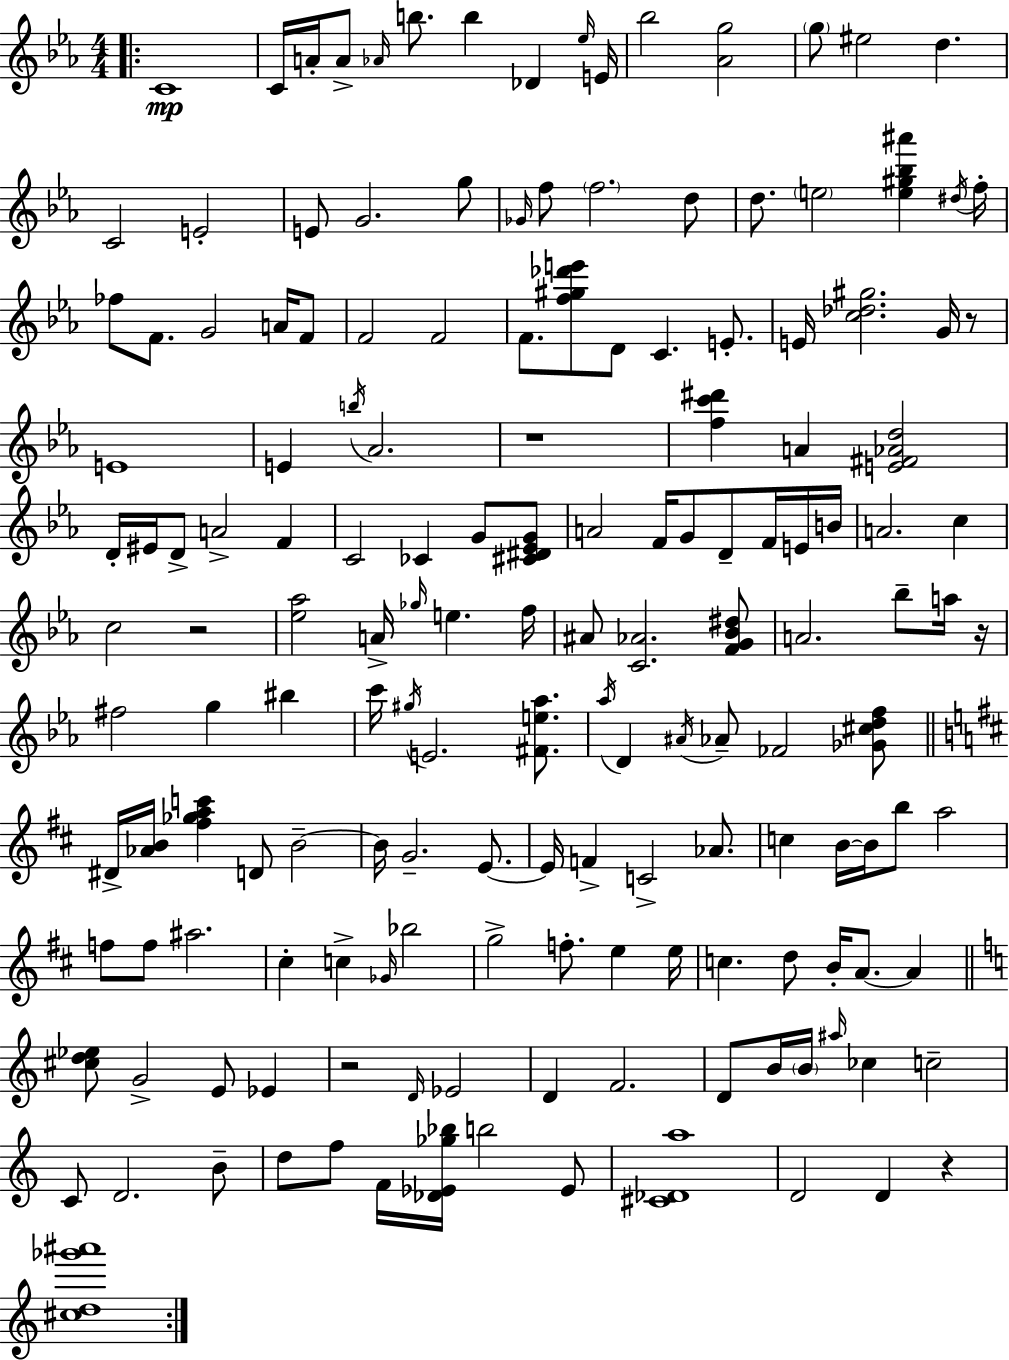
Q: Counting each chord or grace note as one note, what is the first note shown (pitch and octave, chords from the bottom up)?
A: C4